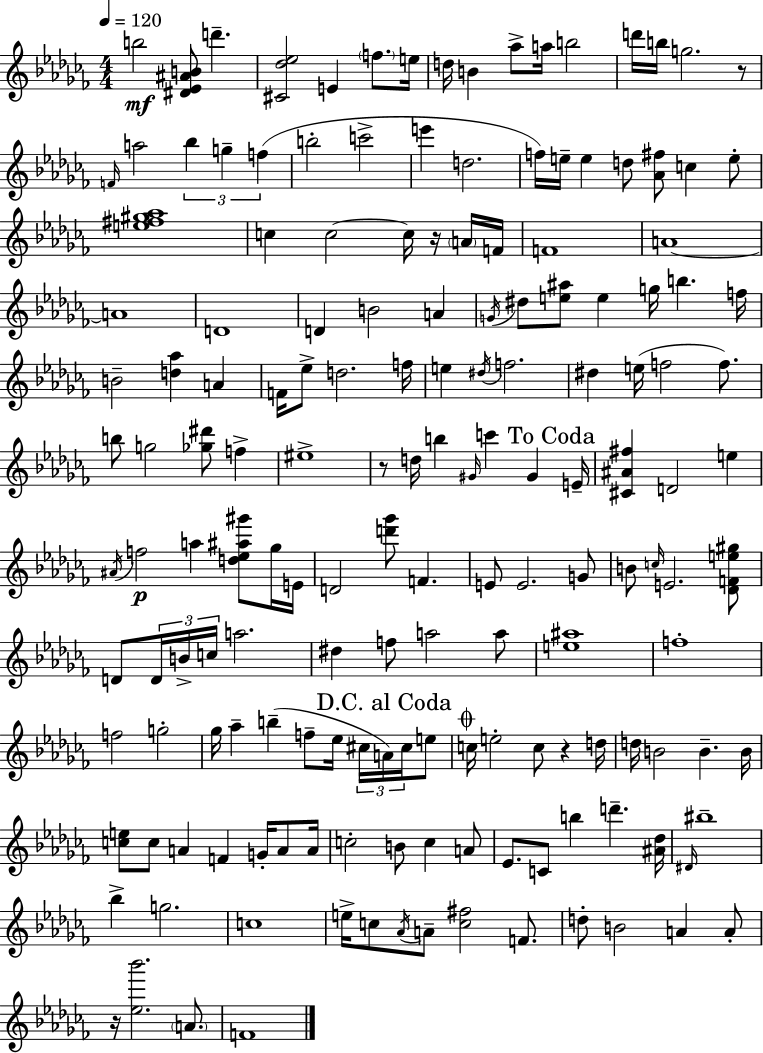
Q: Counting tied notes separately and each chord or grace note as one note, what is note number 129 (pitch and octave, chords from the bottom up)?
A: F4